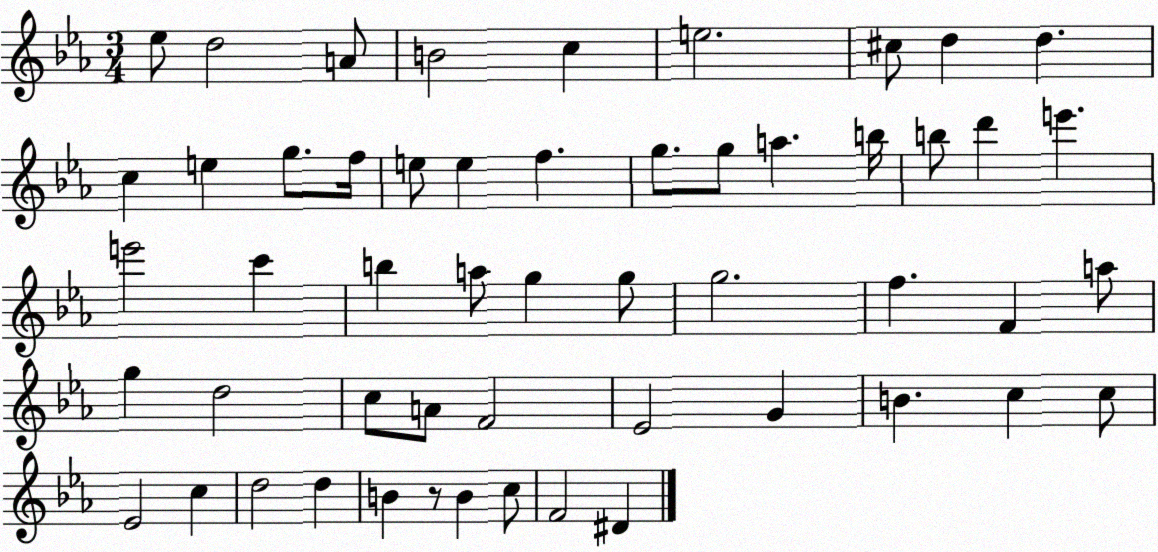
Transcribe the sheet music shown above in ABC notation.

X:1
T:
M:3/4
L:1/8
K:Eb
e d4 =A | =B4 c2 | =e6 | ^c d2 d3 |
c2 =e2 g3/2 f/2 | =e =e2 f3 | g3/2 g =a3 =b/2 | =b d'2 =e'3 |
=e'4 c'2 | =b2 =a g2 g | g6 | f3 F2 =a |
g2 d4 | c =A F4 | E4 G2 | =B3 c2 c |
E4 c2 | d4 d2 | =B2 z =B2 c | F4 ^D2 |]